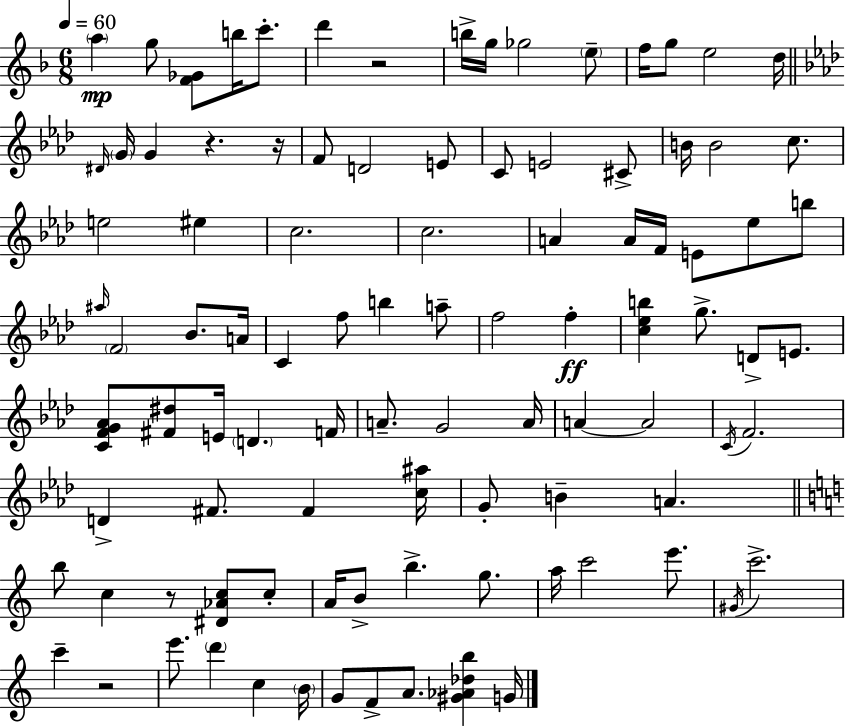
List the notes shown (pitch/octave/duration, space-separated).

A5/q G5/e [F4,Gb4]/e B5/s C6/e. D6/q R/h B5/s G5/s Gb5/h E5/e F5/s G5/e E5/h D5/s {D#4/s} G4/s G4/q R/q. R/s F4/e D4/h E4/e C4/e E4/h C#4/e B4/s B4/h C5/e. E5/h E#5/q C5/h. C5/h. A4/q A4/s F4/s E4/e Eb5/e B5/e {A#5/s} F4/h Bb4/e. A4/s C4/q F5/e B5/q A5/e F5/h F5/q [C5,Eb5,B5]/q G5/e. D4/e E4/e. [C4,F4,G4,Ab4]/e [F#4,D#5]/e E4/s D4/q. F4/s A4/e. G4/h A4/s A4/q A4/h {C4/s} F4/h. D4/q F#4/e. F#4/q [C5,A#5]/s G4/e B4/q A4/q. B5/e C5/q R/e [D#4,Ab4,C5]/e C5/e A4/s B4/e B5/q. G5/e. A5/s C6/h E6/e. {G#4/s} C6/h. C6/q R/h E6/e. D6/q C5/q B4/s G4/e F4/e A4/e. [G#4,Ab4,Db5,B5]/q G4/s